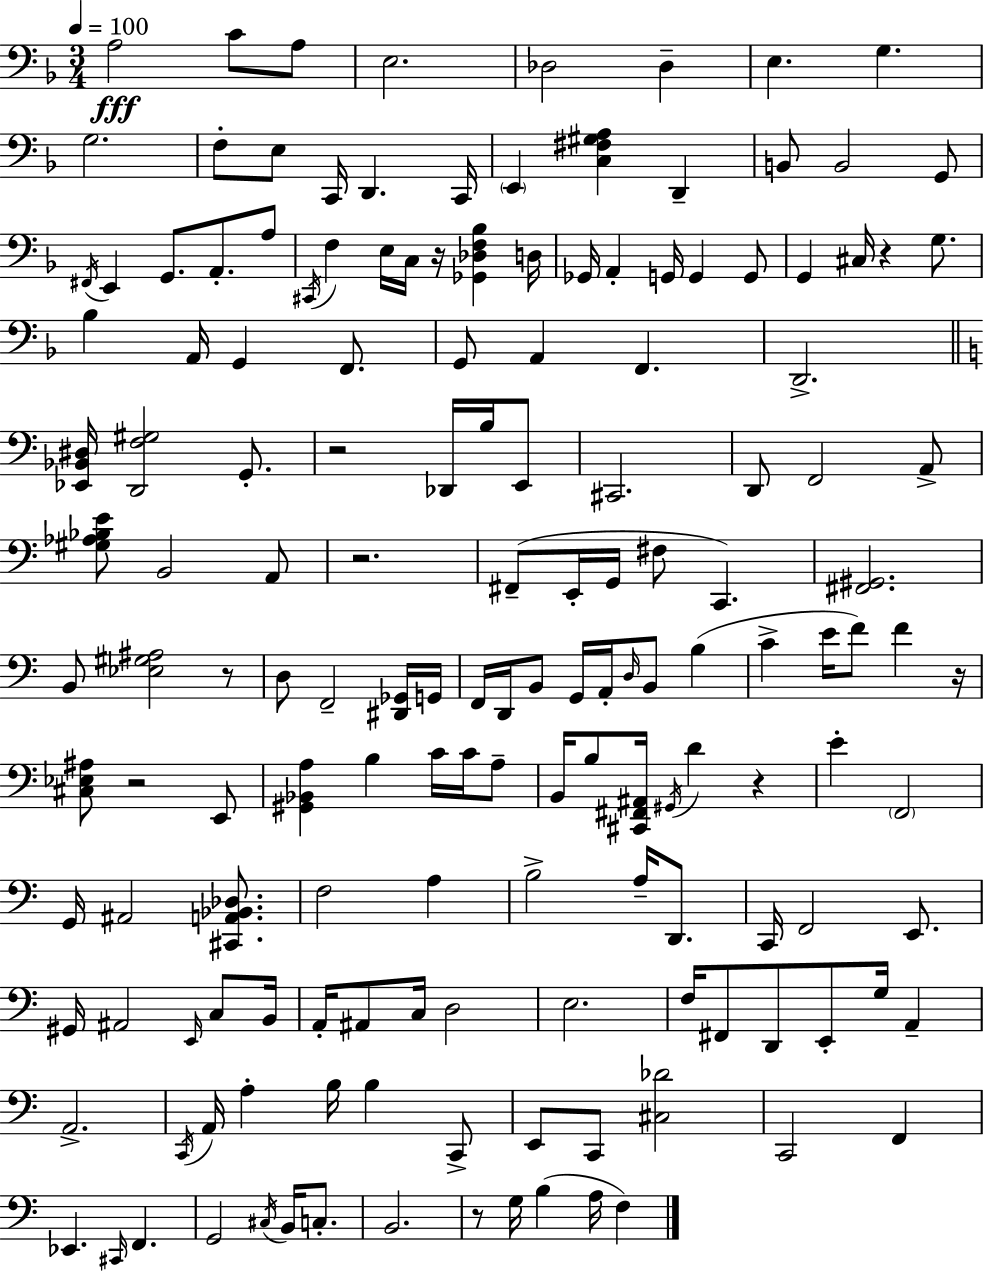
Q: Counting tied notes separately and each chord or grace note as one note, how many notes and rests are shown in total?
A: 158